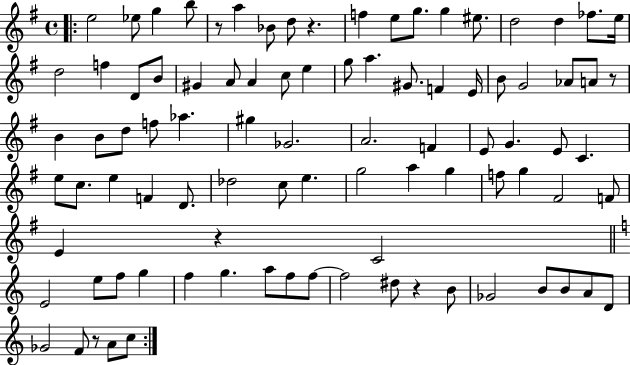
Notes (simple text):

E5/h Eb5/e G5/q B5/e R/e A5/q Bb4/e D5/e R/q. F5/q E5/e G5/e. G5/q E#5/e. D5/h D5/q Fb5/e. E5/s D5/h F5/q D4/e B4/e G#4/q A4/e A4/q C5/e E5/q G5/e A5/q. G#4/e. F4/q E4/s B4/e G4/h Ab4/e A4/e R/e B4/q B4/e D5/e F5/e Ab5/q. G#5/q Gb4/h. A4/h. F4/q E4/e G4/q. E4/e C4/q. E5/e C5/e. E5/q F4/q D4/e. Db5/h C5/e E5/q. G5/h A5/q G5/q F5/e G5/q F#4/h F4/e E4/q R/q C4/h E4/h E5/e F5/e G5/q F5/q G5/q. A5/e F5/e F5/e F5/h D#5/e R/q B4/e Gb4/h B4/e B4/e A4/e D4/e Gb4/h F4/e R/e A4/e C5/e